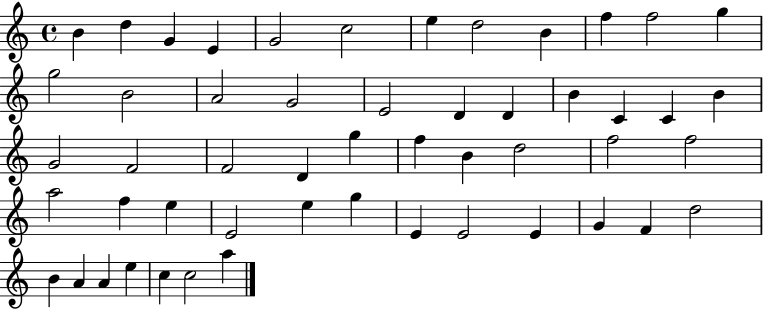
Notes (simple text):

B4/q D5/q G4/q E4/q G4/h C5/h E5/q D5/h B4/q F5/q F5/h G5/q G5/h B4/h A4/h G4/h E4/h D4/q D4/q B4/q C4/q C4/q B4/q G4/h F4/h F4/h D4/q G5/q F5/q B4/q D5/h F5/h F5/h A5/h F5/q E5/q E4/h E5/q G5/q E4/q E4/h E4/q G4/q F4/q D5/h B4/q A4/q A4/q E5/q C5/q C5/h A5/q